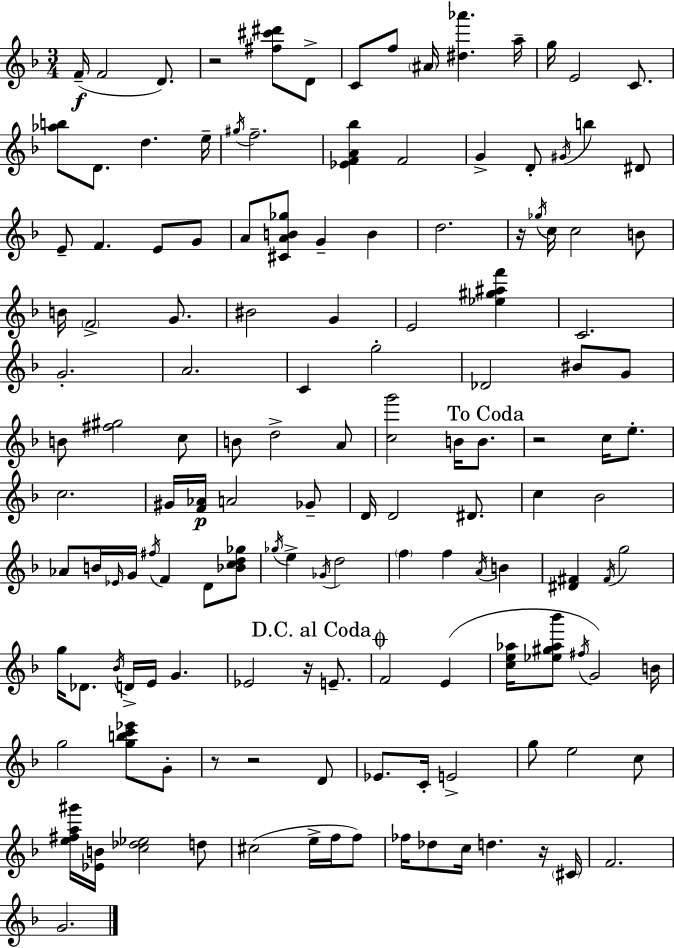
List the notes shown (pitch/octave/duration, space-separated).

F4/s F4/h D4/e. R/h [F#5,C#6,D#6]/e D4/e C4/e F5/e A#4/s [D#5,Ab6]/q. A5/s G5/s E4/h C4/e. [Ab5,B5]/e D4/e. D5/q. E5/s {G#5/s} F5/h. [Eb4,F4,A4,Bb5]/q F4/h G4/q D4/e {G#4/s} B5/q D#4/e E4/e F4/q. E4/e G4/e A4/e [C#4,A4,B4,Gb5]/e G4/q B4/q D5/h. R/s {Gb5/s} C5/s C5/h B4/e B4/s F4/h G4/e. B#4/h G4/q E4/h [Eb5,G#5,A#5,F6]/q C4/h. G4/h. A4/h. C4/q G5/h Db4/h B#4/e G4/e B4/e [F#5,G#5]/h C5/e B4/e D5/h A4/e [C5,G6]/h B4/s B4/e. R/h C5/s E5/e. C5/h. G#4/s [F4,Ab4]/s A4/h Gb4/e D4/s D4/h D#4/e. C5/q Bb4/h Ab4/e B4/s {Eb4/s} G4/s {F#5/s} F4/q D4/e [Bb4,C5,D5,Gb5]/e {Gb5/s} E5/q {Gb4/s} D5/h F5/q F5/q {A4/s} B4/q [D#4,F#4]/q {F#4/s} G5/h G5/s Db4/e. {Bb4/s} D4/s E4/s G4/q. Eb4/h R/s E4/e. F4/h E4/q [C5,E5,Ab5]/s [Eb5,G#5,Ab5,Bb6]/e {F#5/s} G4/h B4/s G5/h [G5,B5,C6,Eb6]/e G4/e R/e R/h D4/e Eb4/e. C4/s E4/h G5/e E5/h C5/e [E5,F#5,A5,G#6]/s [Eb4,B4]/s [C5,Db5,Eb5]/h D5/e C#5/h E5/s F5/s F5/e Fb5/s Db5/e C5/s D5/q. R/s C#4/s F4/h. G4/h.